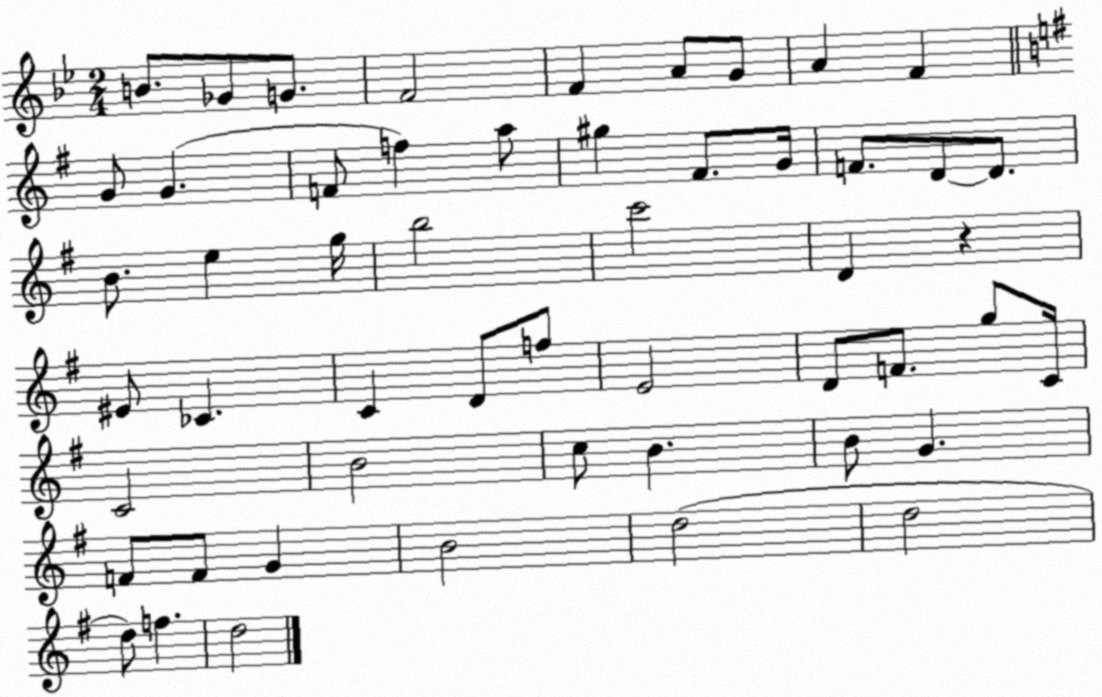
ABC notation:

X:1
T:
M:2/4
L:1/8
K:Bb
=B3/2 _G =G3/2 | F4 | F2 A G | A2 F2 ||
K:G
G (G3 | =F =f2) a | ^g2 F3/2 =G/2 | =F3/2 D- D3/2 |
B3/2 e2 g/2 | b4 | c'4 | D2 z2 |
^E _C3 | C2 D =f | E4 | D =F3/2 g C/2 |
C4 | B4 | c B3 | B G3 |
=F =F G2 | B4 | (d4 | d4 |
d) =f3 | d4 |]